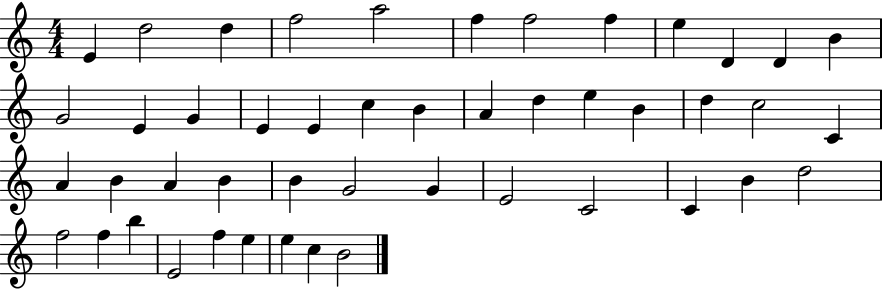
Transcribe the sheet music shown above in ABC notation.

X:1
T:
M:4/4
L:1/8
K:C
E2 d4 d2 | f4 a4 | f2 f4 f2 | e2 D2 D2 B2 |
G4 E2 G2 | E2 E2 c2 B2 | A2 d2 e2 B2 | d2 c4 C2 |
A2 B2 A2 B2 | B2 G4 G2 | E4 C4 | C2 B2 d4 |
f4 f2 b2 | E4 f2 e2 | e2 c2 B4 |]